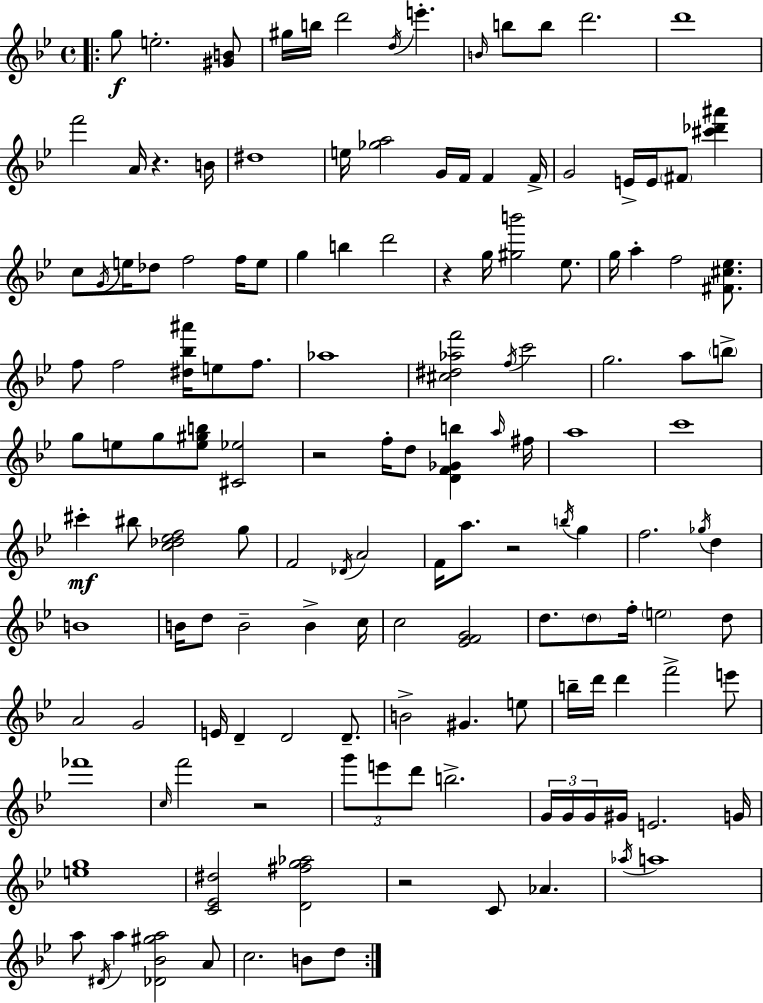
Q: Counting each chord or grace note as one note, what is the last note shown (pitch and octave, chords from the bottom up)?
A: D5